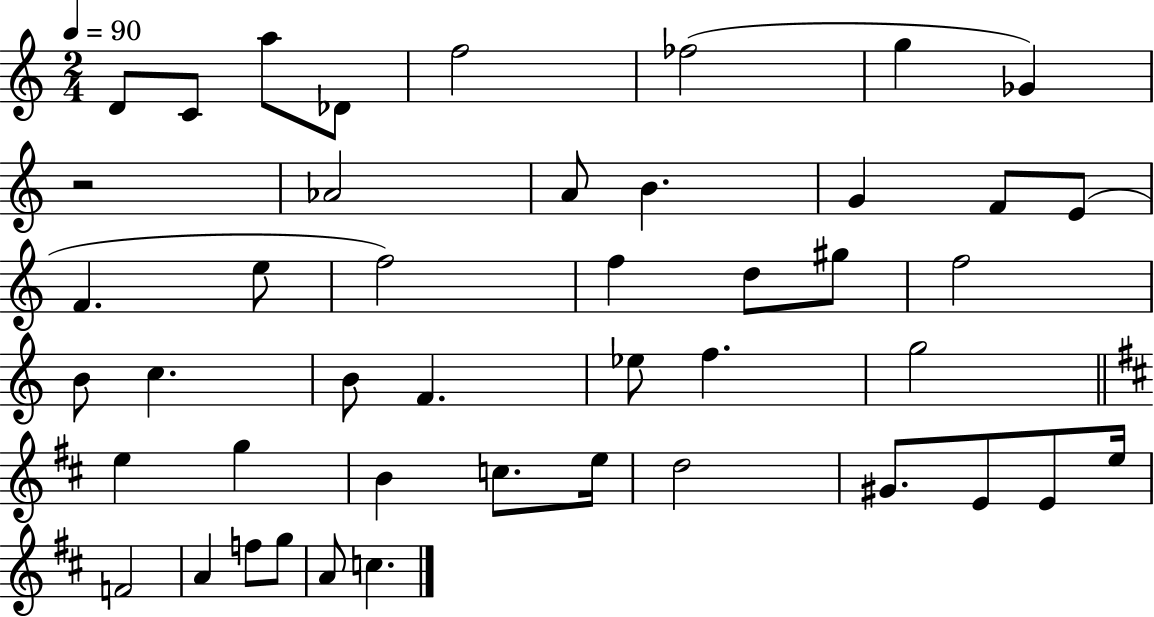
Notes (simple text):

D4/e C4/e A5/e Db4/e F5/h Fb5/h G5/q Gb4/q R/h Ab4/h A4/e B4/q. G4/q F4/e E4/e F4/q. E5/e F5/h F5/q D5/e G#5/e F5/h B4/e C5/q. B4/e F4/q. Eb5/e F5/q. G5/h E5/q G5/q B4/q C5/e. E5/s D5/h G#4/e. E4/e E4/e E5/s F4/h A4/q F5/e G5/e A4/e C5/q.